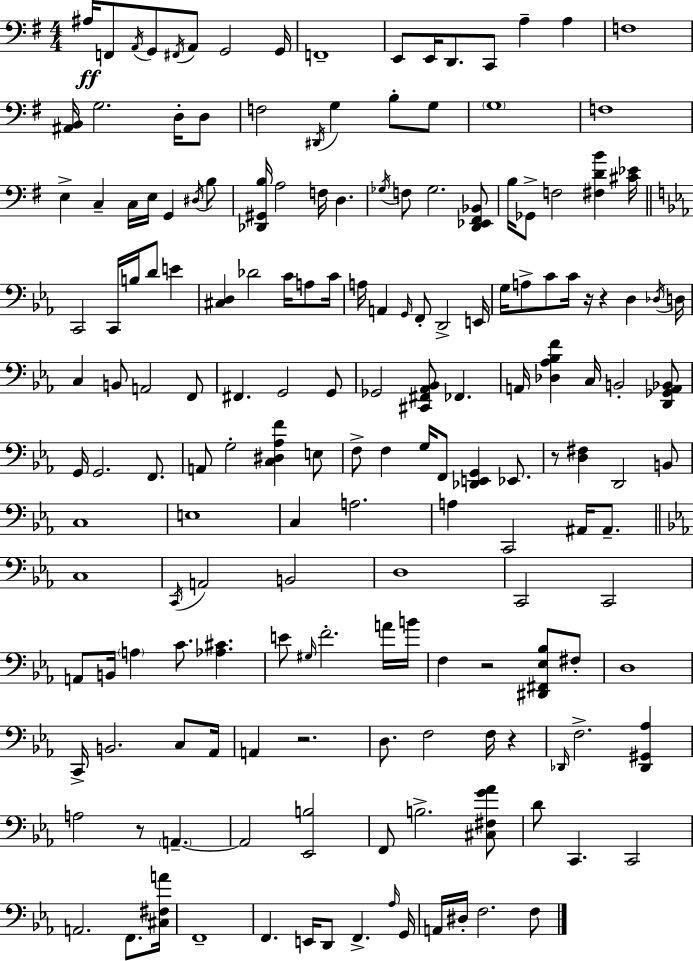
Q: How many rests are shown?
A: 7